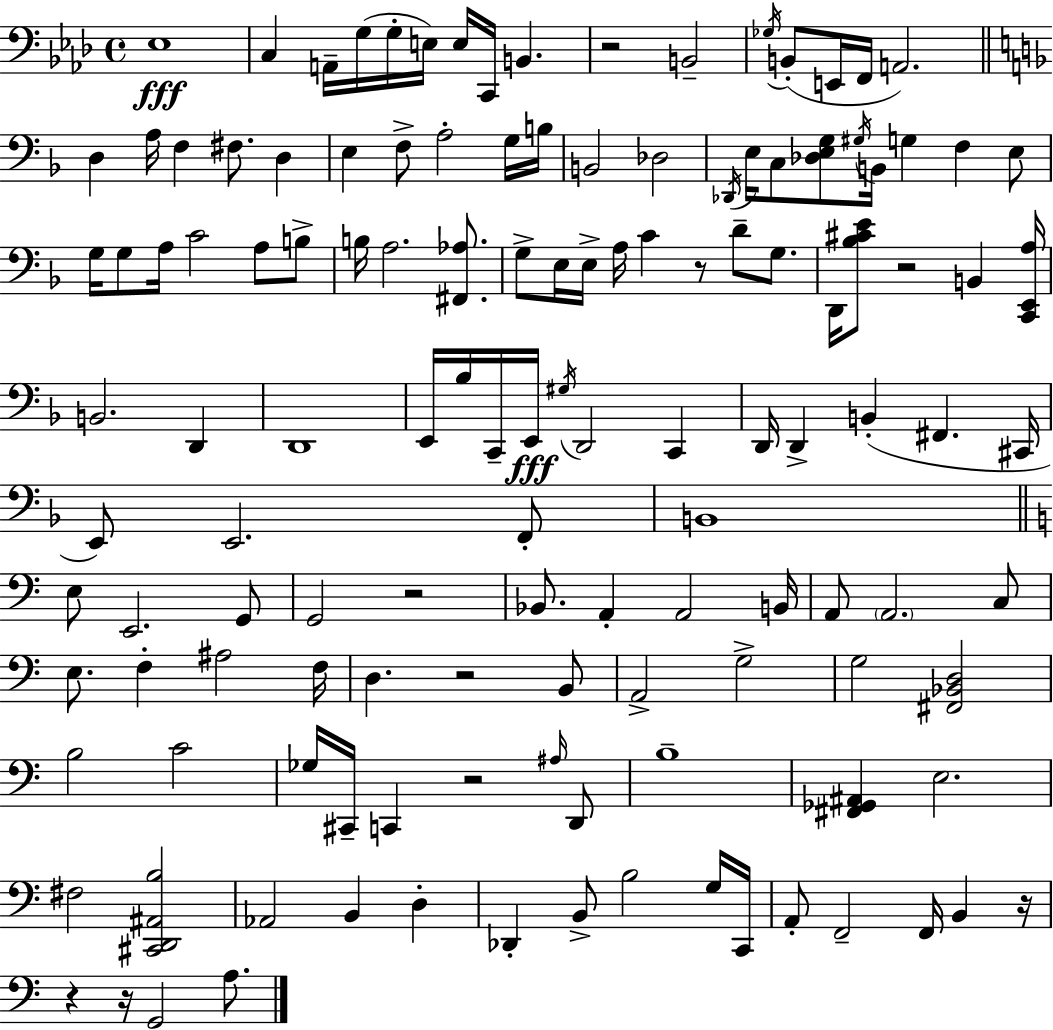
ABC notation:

X:1
T:
M:C
L:1/8
K:Fm clef=bass
!fff!E,8 | C,2 !tenuto!=A,,/2 (G,/2 .G,/2 =E,/2) =E,/2 C,,/2 =B,,3 | z4 !tenuto!=B,,4 | {/_G,/2} (.=B,, =E,,/2 F,,/2 =A,,6) ||
K:Dm clef=bass
D,2 A,/2 F,2 ^F,3/2 D,2 | E,2 !accent!F, .A,4 G,/2 =B,/2 | =B,,4 _D,4 | {/_D,,/2} E,/2 C, [_D,E,G,] {/^G,/2} =B,,/2 =G,2 F,2 E, |
G,/2 G, A,/2 C4 A, !accent!=B, | =B,/2 A,6 [^F,,_A,]3/2 | !accent!G, E,/2 !accent!E,/2 A,/2 C2 z !tenuto!D G,3/2 | D,,/2 [B,^CE] z4 =B,,2 [=C,,E,,A,]/2 |
=B,,6 D,,2 | D,,8 | E,,/2 B,/2 !tenuto!C,,/2 !fff!E,,/2 {/^G,/2} D,,4 C,,2 | D,,/2 !accent!D,,2 (.=B,,2 ^F,,3 ^C,,/2 |
E,,) E,,6 .F,, | =B,,8 ||
K:C clef=bass
E, E,,6 G,, | G,,4 z4 | _B,,3/2 .A,,2 A,,4 =B,,/2 | A,, A,,6 C, |
E,3/2 .F,2 ^A,4 F,/2 | D,3 z4 B,, | !accent!A,,4 !accent!G,4 | G,4 [^F,,_B,,D,]4 |
B,4 C4 | _G,/2 !tenuto!^C,,/2 =C,,2 z4 {^A,/2} D,, | !tenuto!B,8 | [^F,,_G,,^A,,]2 E,6 |
^F,4 [^C,,D,,^A,,B,]4 | _A,,4 B,,2 .D,2 | ._D,,2 !accent!B,, B,4 G,/2 C,,/2 | .A,, !tenuto!F,,4 F,,/2 B,,2 z/2 |
z2 z/2 G,,4 A,3/2 |]